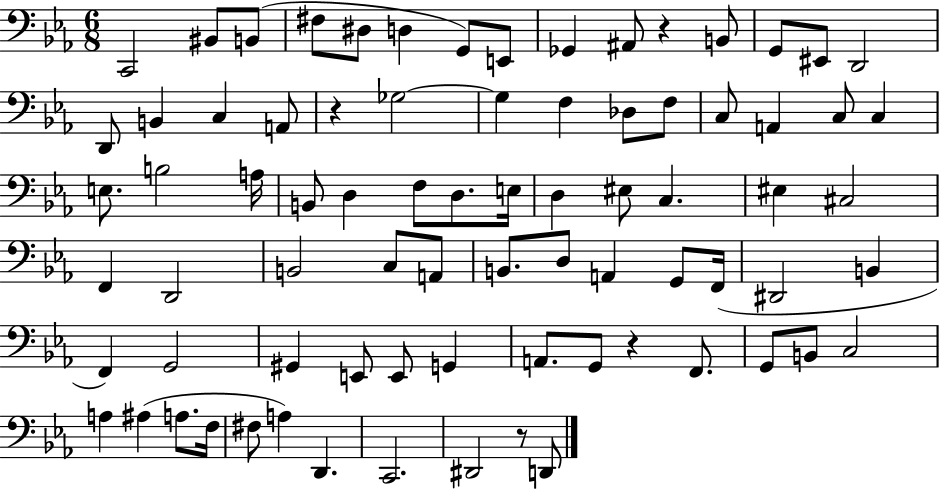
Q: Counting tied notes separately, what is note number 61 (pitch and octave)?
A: F2